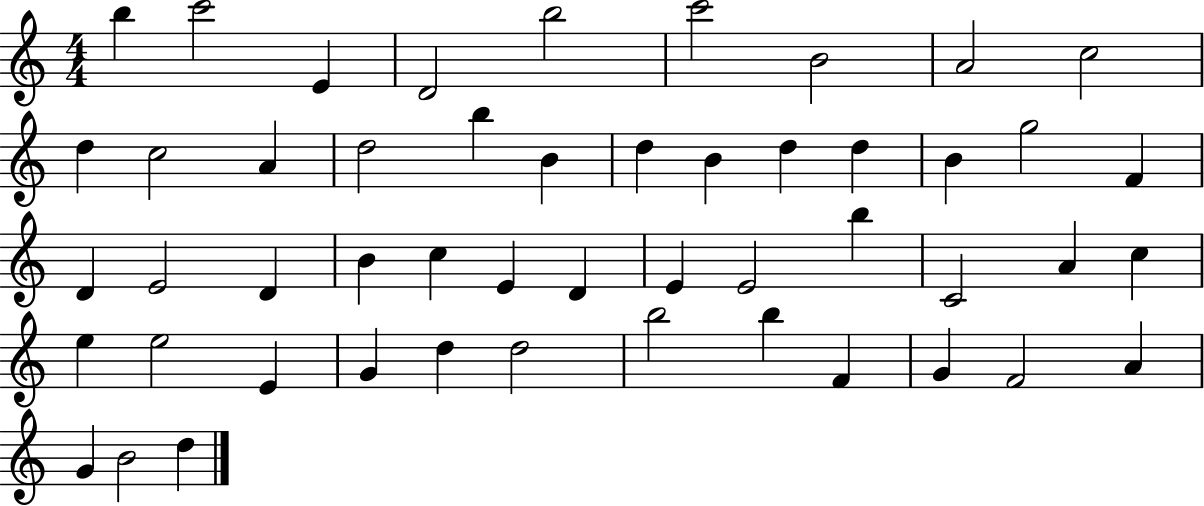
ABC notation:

X:1
T:
M:4/4
L:1/8
K:C
b2 c'4 E2 | D4 b4 | c'4 B4 | A4 c4 |
d2 c4 A2 | d4 b2 B2 | d2 B2 d2 d2 | B2 g4 F2 |
D2 E4 D2 | B2 c2 E2 D2 | E2 E4 b2 | C4 A2 c2 |
e2 e4 E2 | G2 d2 d4 | b4 b2 F2 | G2 F4 A2 |
G2 B4 d2 |]